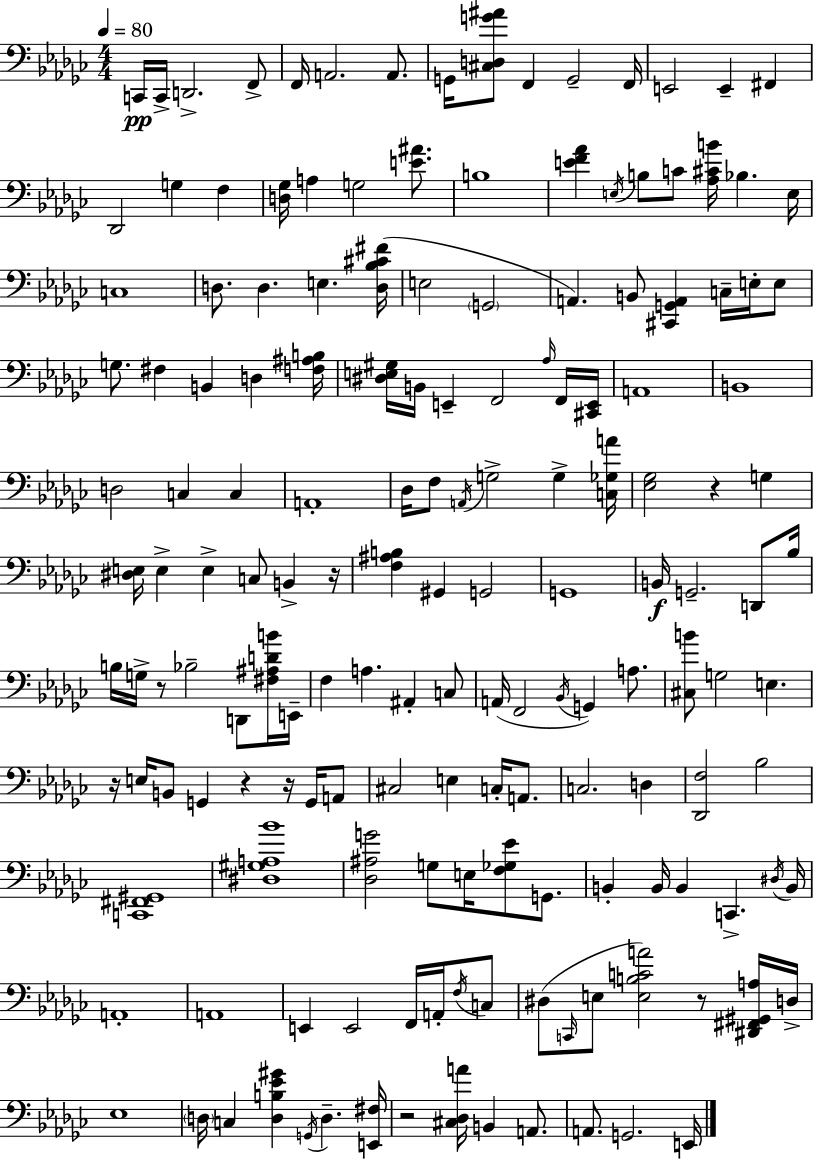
X:1
T:
M:4/4
L:1/8
Q:1/4=80
K:Ebm clef=bass
!pp!=C,,/2 !accent!=C,,/2 !accent!=D,,6 !accent!F,, | F,,/2 =A,,6 =A,,3/2 | =G,,/2 [^C,=D,=G^A] F,,2 !tenuto!=G,,4 F,,/2 | =E,,4 !tenuto!=E,,2 ^F,,2 |
D,,4 =G,2 F,2 | [=D,G,]/2 =A,2 =G,4 [=E^A]3/2 | =B,8 | [=EFA]2 {/=E,/2} =B, =C [A,^C=B]/2 _B,3 =E,/2 |
=C,8 | =D,3/2 =D,3 =E,3 ([=D,B,^C^F]/2 | =E,4 =G,,4 | =A,,3) =B,, [^C,,=G,,=A,,]2 !tenuto!=C,/2 .=E,/2 =E, |
=G,3/2 ^F,2 =B,,2 =D,2 [=F,^A,=B,]/2 | [^D,=E,^G,]/2 =B,,/2 !tenuto!=E,,2 F,,4 {A,/2} F,,/2 [^C,,=E,,]/2 | =A,,8 | =B,,8 |
=D,4 =C,2 =C,2 | .=A,,8 | D,/2 F, {/=A,,/2} !accent!=G,4 !accent!=G,2 [=C,_G,=A]/2 | [E,G,]4 z2 =G,2 |
[^D,=E,]/2 !accent!=E,2 !accent!=E,2 =C, !accent!=B,,2 z/2 | [F,^A,=B,]2 ^G,,2 =G,,4 | =G,,8 | !f!=B,,/2 !tenuto!=G,,6 =D,, _B,/2 |
=B,/2 !accent!=G,/2 z !tenuto!_B,4 =D,, [^F,^A,=D=B]/2 !tenuto!=E,,/2 | F,2 =A,3 .^A,,2 =C, | (=A,,/2 F,,4 {/B,,/2} =G,,2) =A,3/2 | [^C,=B] =G,4 =E,3 |
z/2 =E,/2 =B,, =G,,2 z2 z/2 =G,,/2 =A,, | ^C,4 =E,2 .=C,/2 =A,,3/2 | =C,6 =D,2 | [D,,F,]4 B,4 |
[=C,,^F,,^G,,]8 | [^D,^G,=A,B]8 | [D,^A,=G]4 =G, =E,/2 [F,_G,_E] =G,,3/2 | .=B,,2 =B,,/2 =B,,2 !accent!=C,,3 {/^D,/2} =B,,/2 |
.=A,,8 | =A,,8 | =E,,2 =E,,4 F,,/2 .=A,,/2 {/F,/2} =C, | (^D, {=C,,/2} =E, [=E,=B,=C=A]4) z [^D,,^F,,^G,,=A,]/2 !accent!=D,/2 |
E,8 | =D,/2 =C,2 [=D,=B,E^G]2 {/=G,,/2} !tenuto!=D,3 [=E,,^F,]/2 | z4 [^C,D,=A]/2 =B,,2 =A,,3/2 | =A,,3/2 =G,,6 =E,,/2 |]